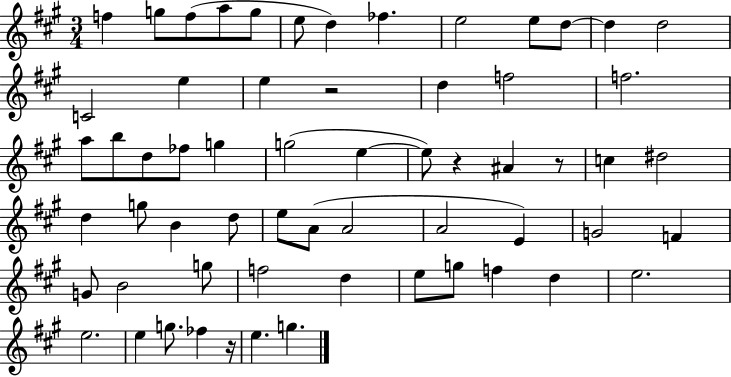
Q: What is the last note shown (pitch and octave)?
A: G5